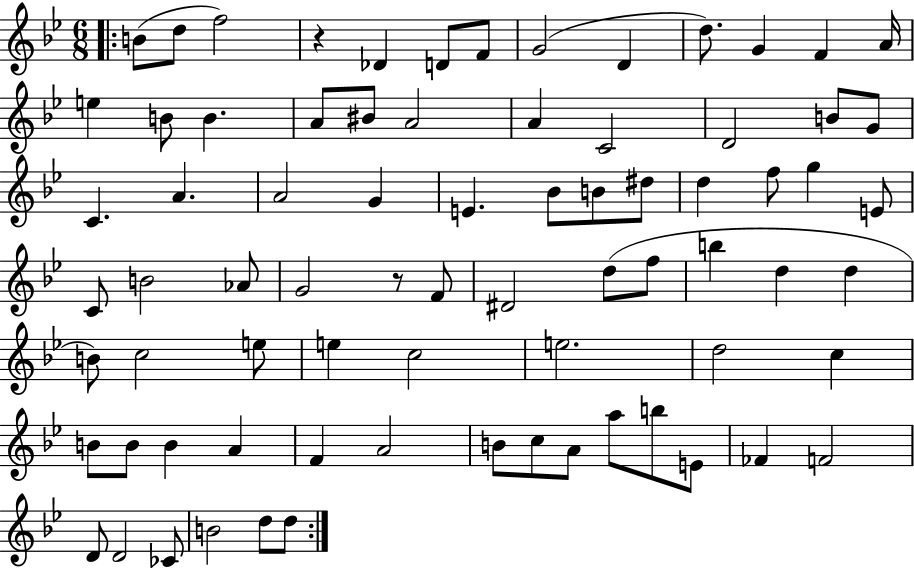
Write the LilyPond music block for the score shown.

{
  \clef treble
  \numericTimeSignature
  \time 6/8
  \key bes \major
  \repeat volta 2 { \bar ".|:" b'8( d''8 f''2) | r4 des'4 d'8 f'8 | g'2( d'4 | d''8.) g'4 f'4 a'16 | \break e''4 b'8 b'4. | a'8 bis'8 a'2 | a'4 c'2 | d'2 b'8 g'8 | \break c'4. a'4. | a'2 g'4 | e'4. bes'8 b'8 dis''8 | d''4 f''8 g''4 e'8 | \break c'8 b'2 aes'8 | g'2 r8 f'8 | dis'2 d''8( f''8 | b''4 d''4 d''4 | \break b'8) c''2 e''8 | e''4 c''2 | e''2. | d''2 c''4 | \break b'8 b'8 b'4 a'4 | f'4 a'2 | b'8 c''8 a'8 a''8 b''8 e'8 | fes'4 f'2 | \break d'8 d'2 ces'8 | b'2 d''8 d''8 | }
}